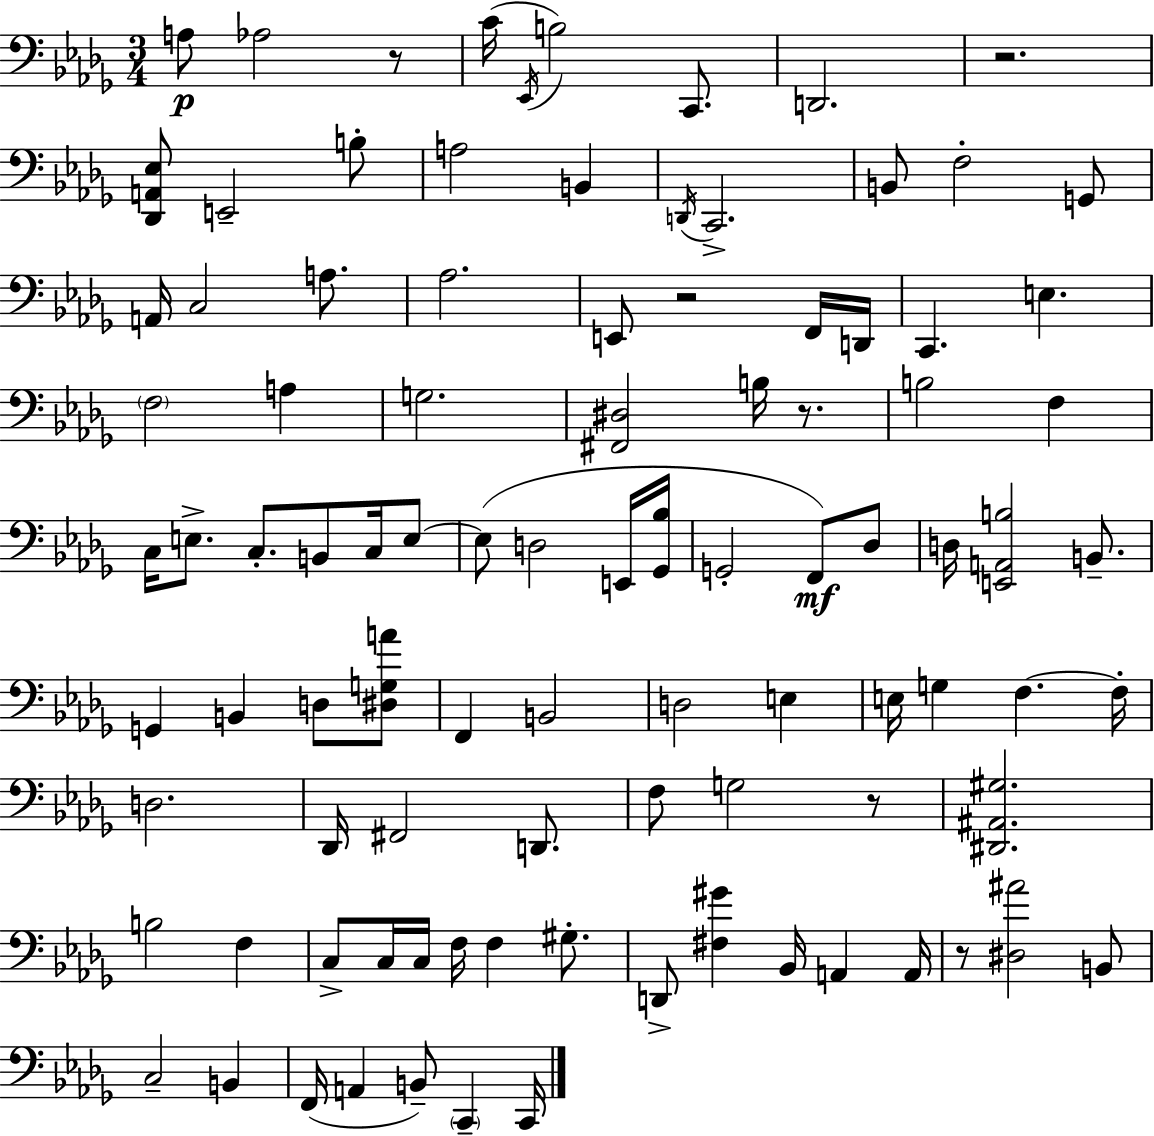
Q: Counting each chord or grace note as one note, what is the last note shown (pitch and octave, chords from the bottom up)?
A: C2